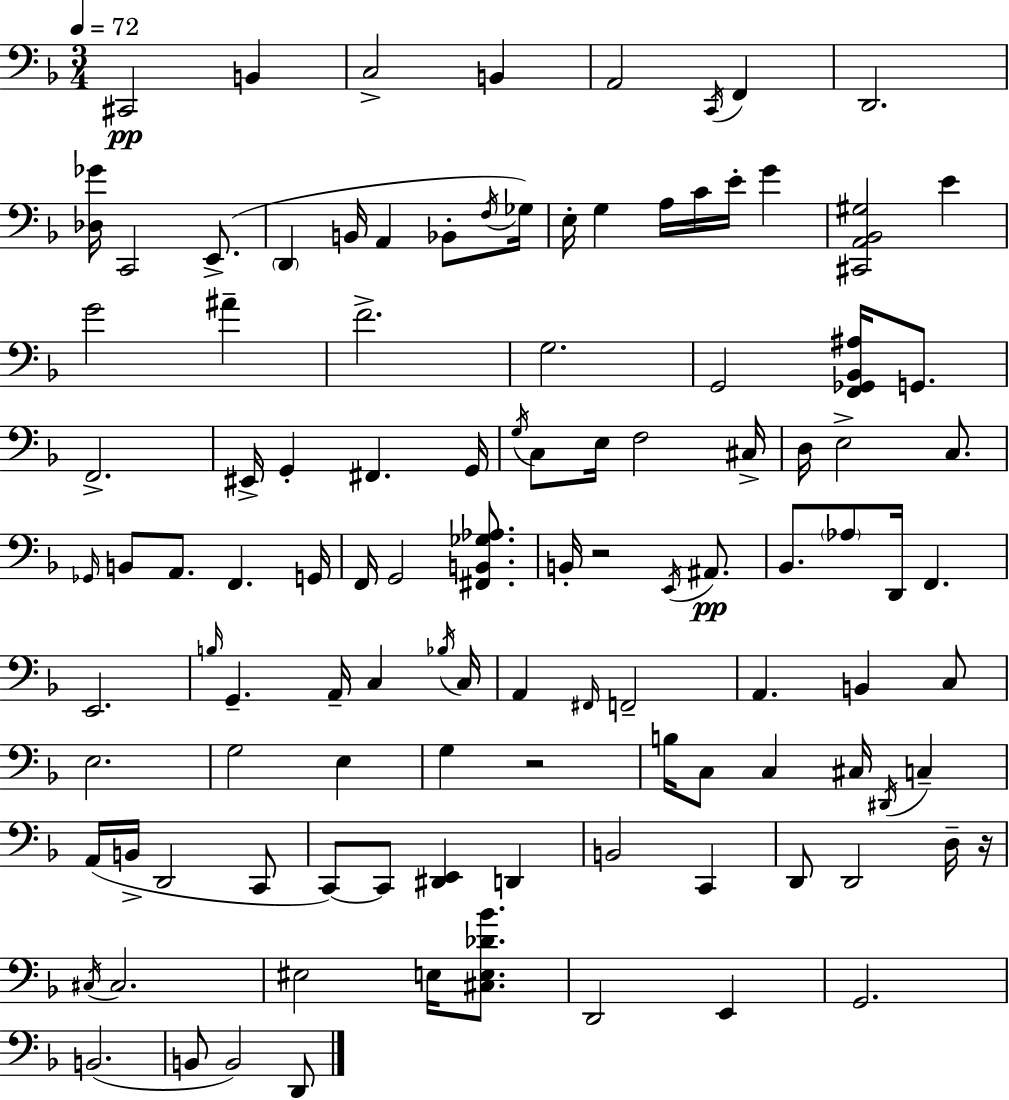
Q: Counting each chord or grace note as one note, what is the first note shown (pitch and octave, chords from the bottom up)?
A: C#2